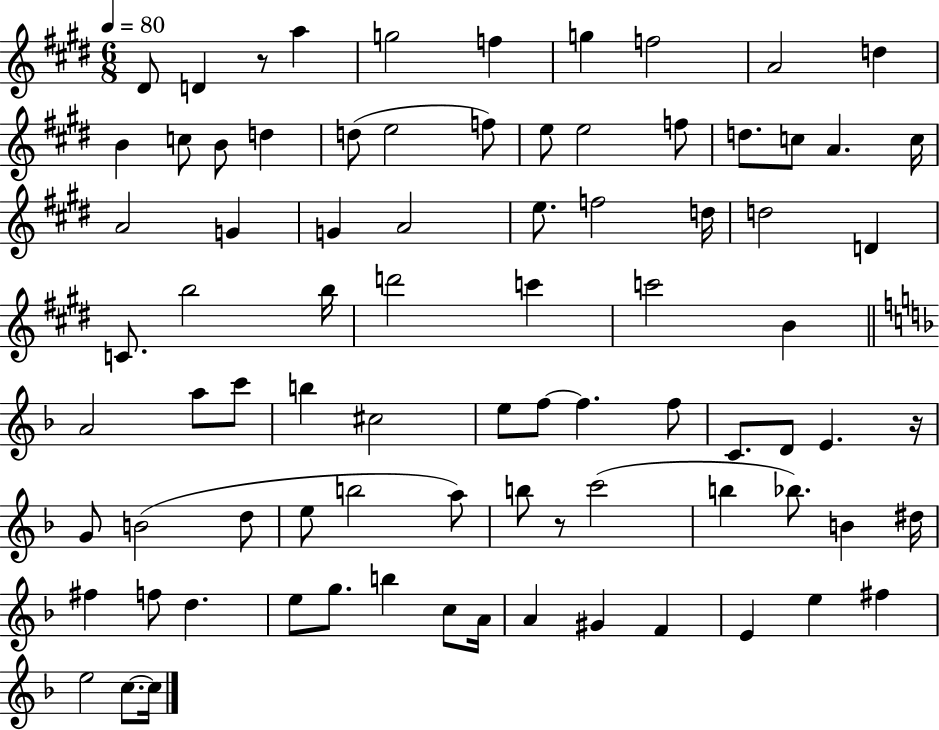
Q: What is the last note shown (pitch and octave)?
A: C5